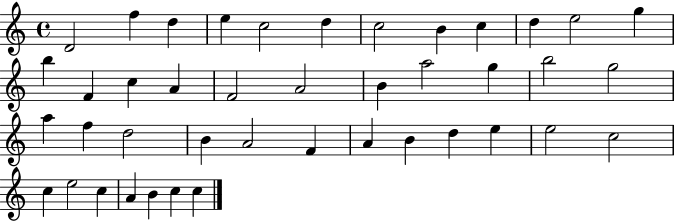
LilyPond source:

{
  \clef treble
  \time 4/4
  \defaultTimeSignature
  \key c \major
  d'2 f''4 d''4 | e''4 c''2 d''4 | c''2 b'4 c''4 | d''4 e''2 g''4 | \break b''4 f'4 c''4 a'4 | f'2 a'2 | b'4 a''2 g''4 | b''2 g''2 | \break a''4 f''4 d''2 | b'4 a'2 f'4 | a'4 b'4 d''4 e''4 | e''2 c''2 | \break c''4 e''2 c''4 | a'4 b'4 c''4 c''4 | \bar "|."
}